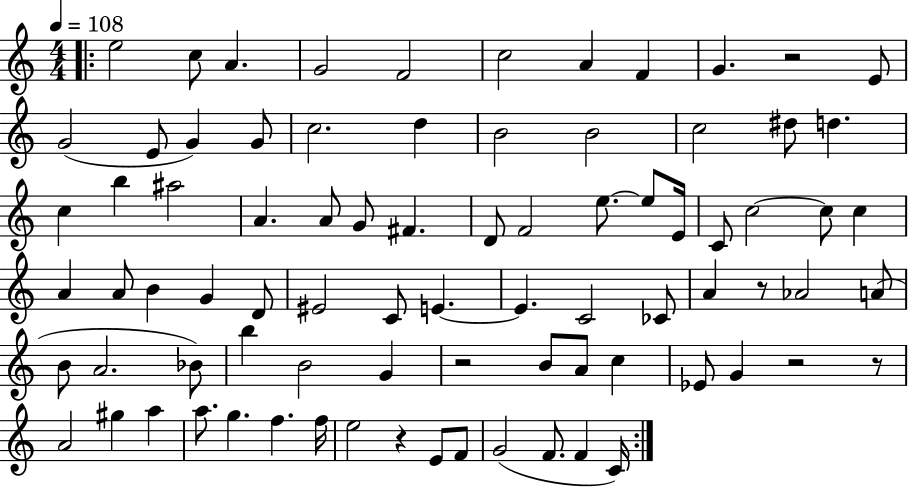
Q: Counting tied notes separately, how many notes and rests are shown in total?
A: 82